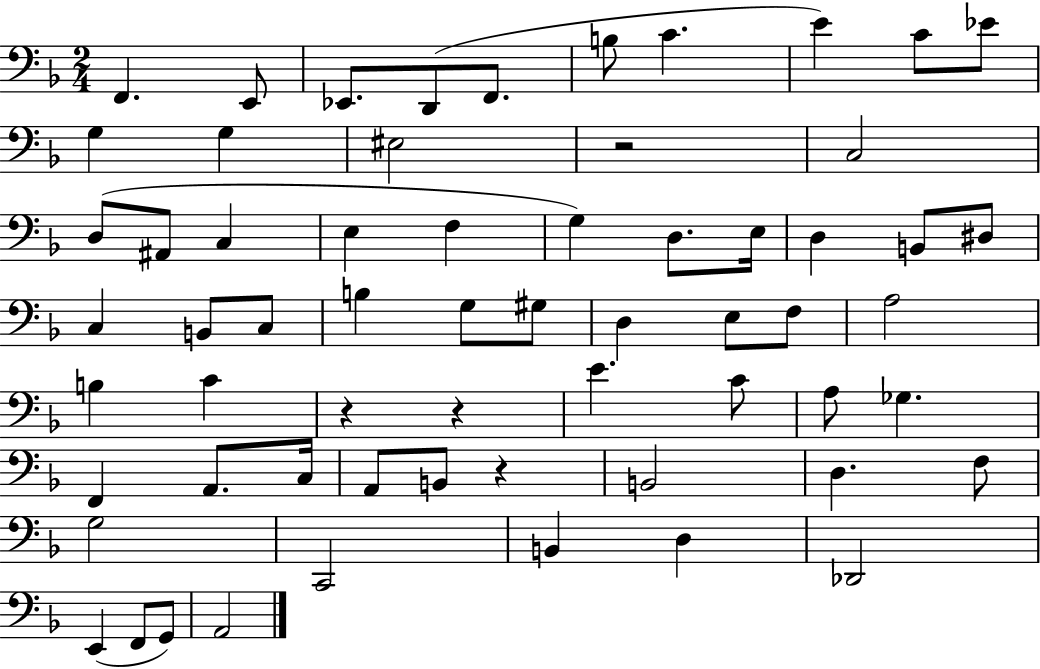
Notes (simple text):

F2/q. E2/e Eb2/e. D2/e F2/e. B3/e C4/q. E4/q C4/e Eb4/e G3/q G3/q E#3/h R/h C3/h D3/e A#2/e C3/q E3/q F3/q G3/q D3/e. E3/s D3/q B2/e D#3/e C3/q B2/e C3/e B3/q G3/e G#3/e D3/q E3/e F3/e A3/h B3/q C4/q R/q R/q E4/q. C4/e A3/e Gb3/q. F2/q A2/e. C3/s A2/e B2/e R/q B2/h D3/q. F3/e G3/h C2/h B2/q D3/q Db2/h E2/q F2/e G2/e A2/h